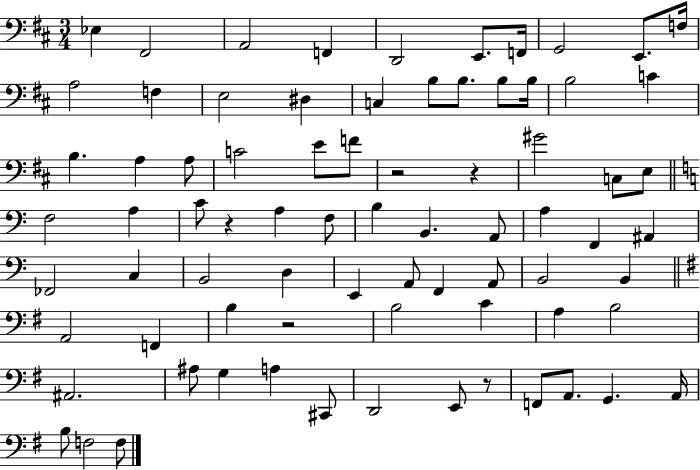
X:1
T:
M:3/4
L:1/8
K:D clef=bass
_E,2 F,,4 | A,,4 =F,,2 | D,,4 E,,3/2 =F,,/2 | G,,4 E,,3/2 =F,/2 |
A,4 =F,2 | E,4 ^D,2 | =C,2 B, B,3/2 B, B,/2 | B,4 =C2 |
B,3 A,2 A, | =C4 E =F | z4 z2 | ^G4 =C, E, ||
K:C clef=bass
F,4 A,2 | C z2 A,2 F, | B,2 B,,3 A,, | A,2 F,,2 ^A,,2 |
_F,,4 C,2 | B,,4 D,2 | E,,2 A,, F,,2 A,, | B,,4 B,,2 ||
K:G clef=bass
A,,4 =F,,2 | B,2 z4 | B,4 C2 | A,2 B,4 |
^A,,6 | ^A, G,2 =A,2 ^C,, | D,,4 E,, z | =F,, A,,3/2 G,,3 A,,/2 |
B, =F,4 =F, |]